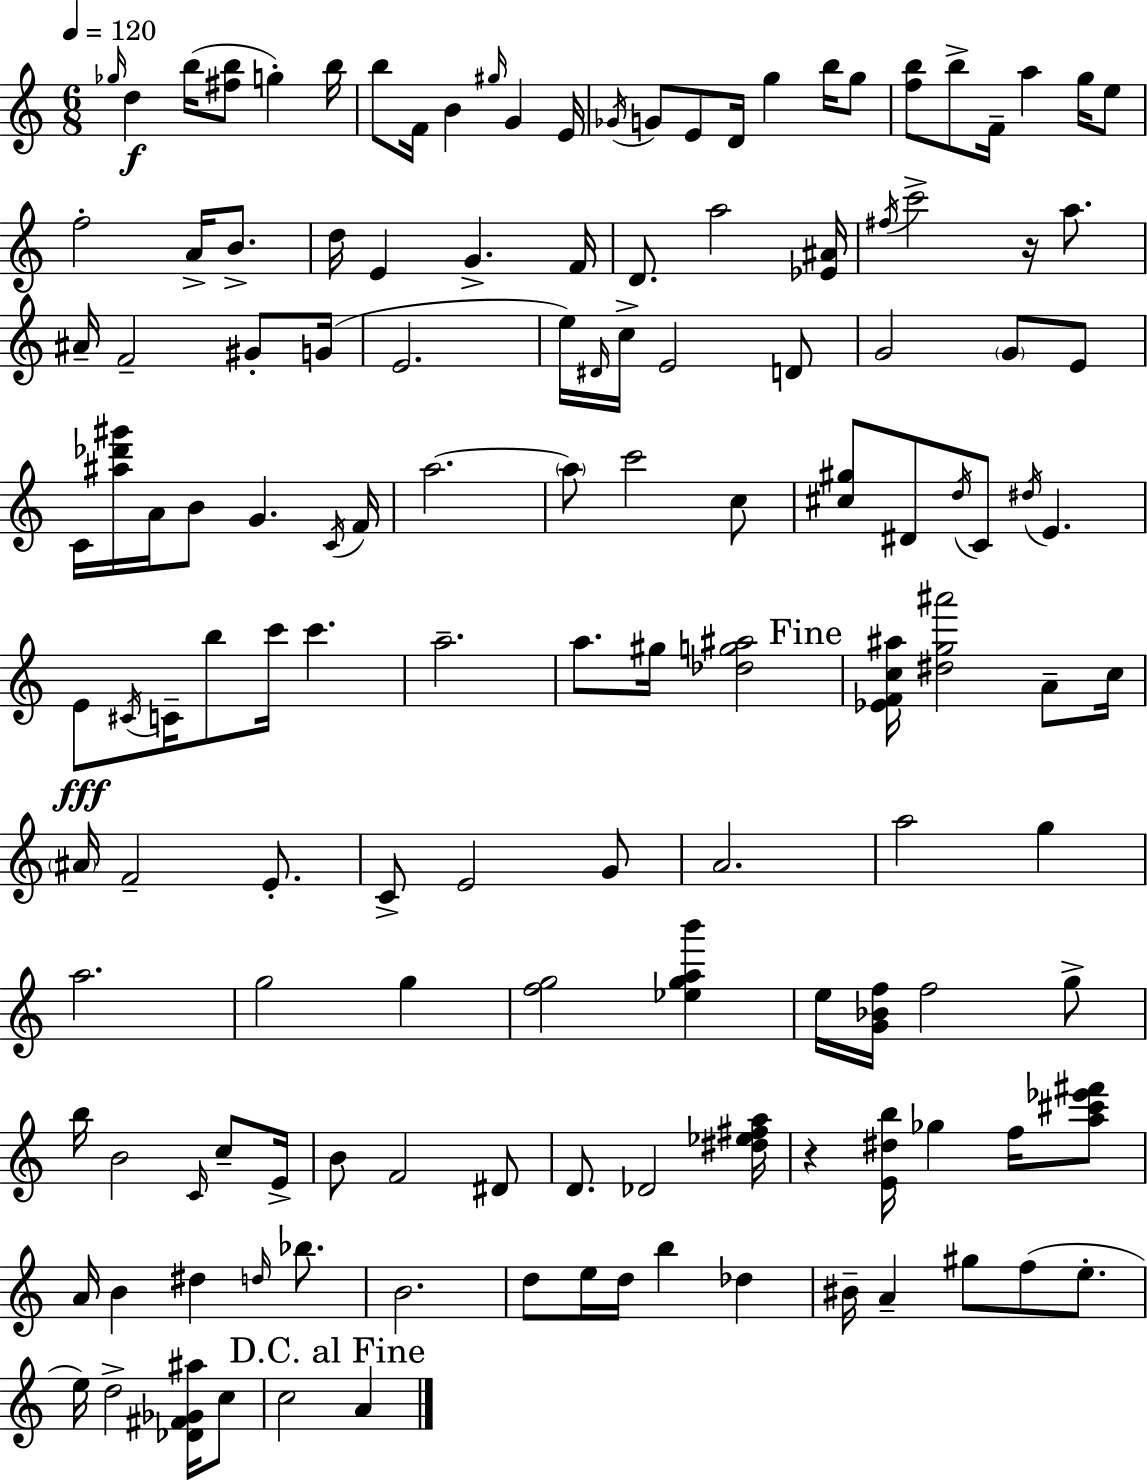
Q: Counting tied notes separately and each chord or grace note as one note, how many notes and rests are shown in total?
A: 139